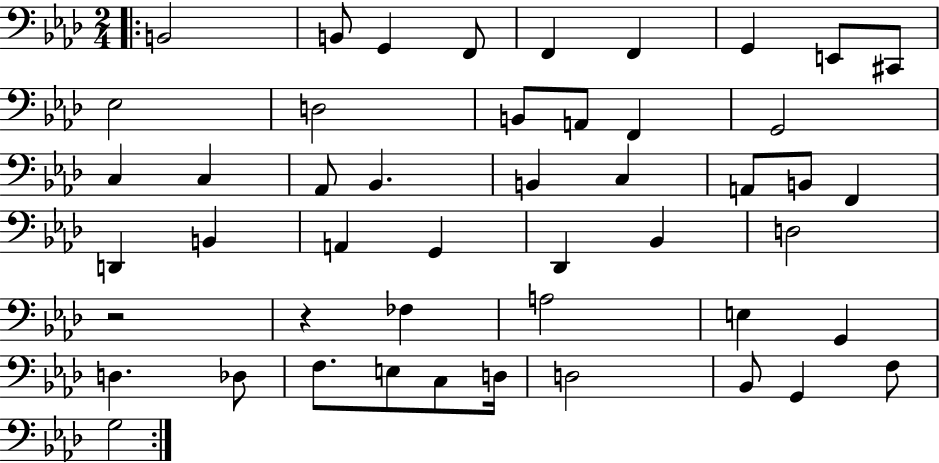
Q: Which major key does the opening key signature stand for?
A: Ab major